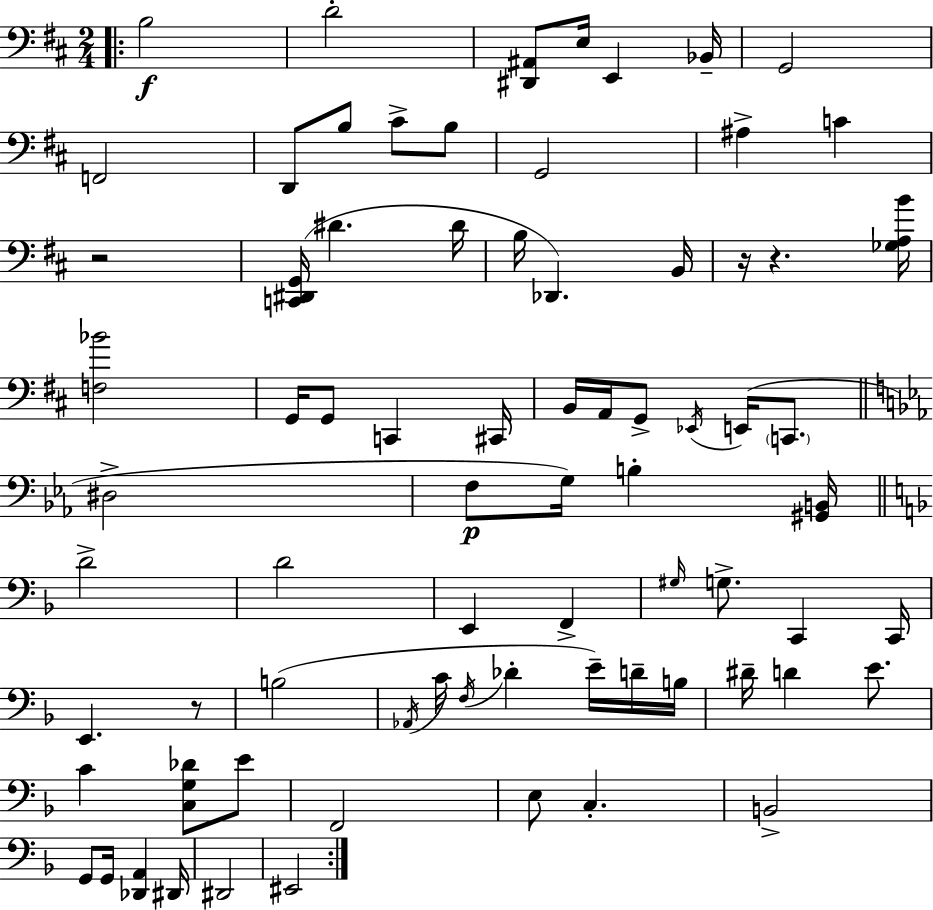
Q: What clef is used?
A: bass